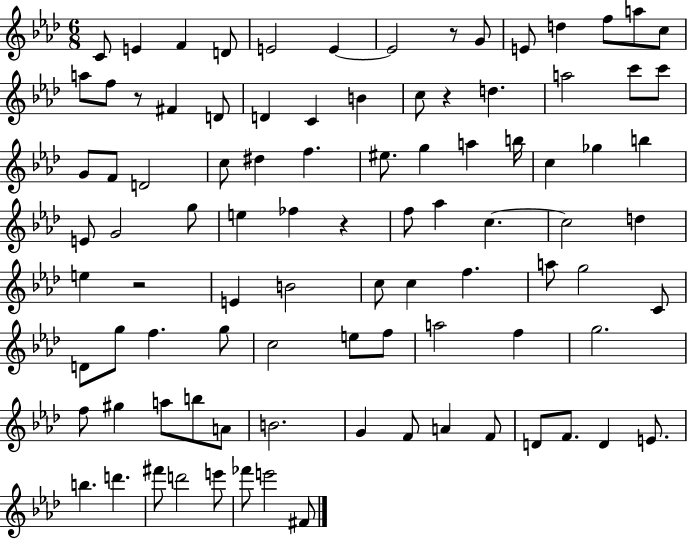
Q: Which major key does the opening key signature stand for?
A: Ab major